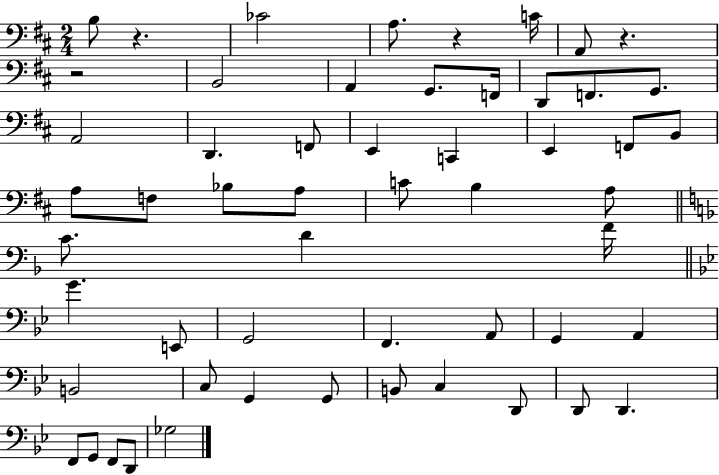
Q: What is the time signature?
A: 2/4